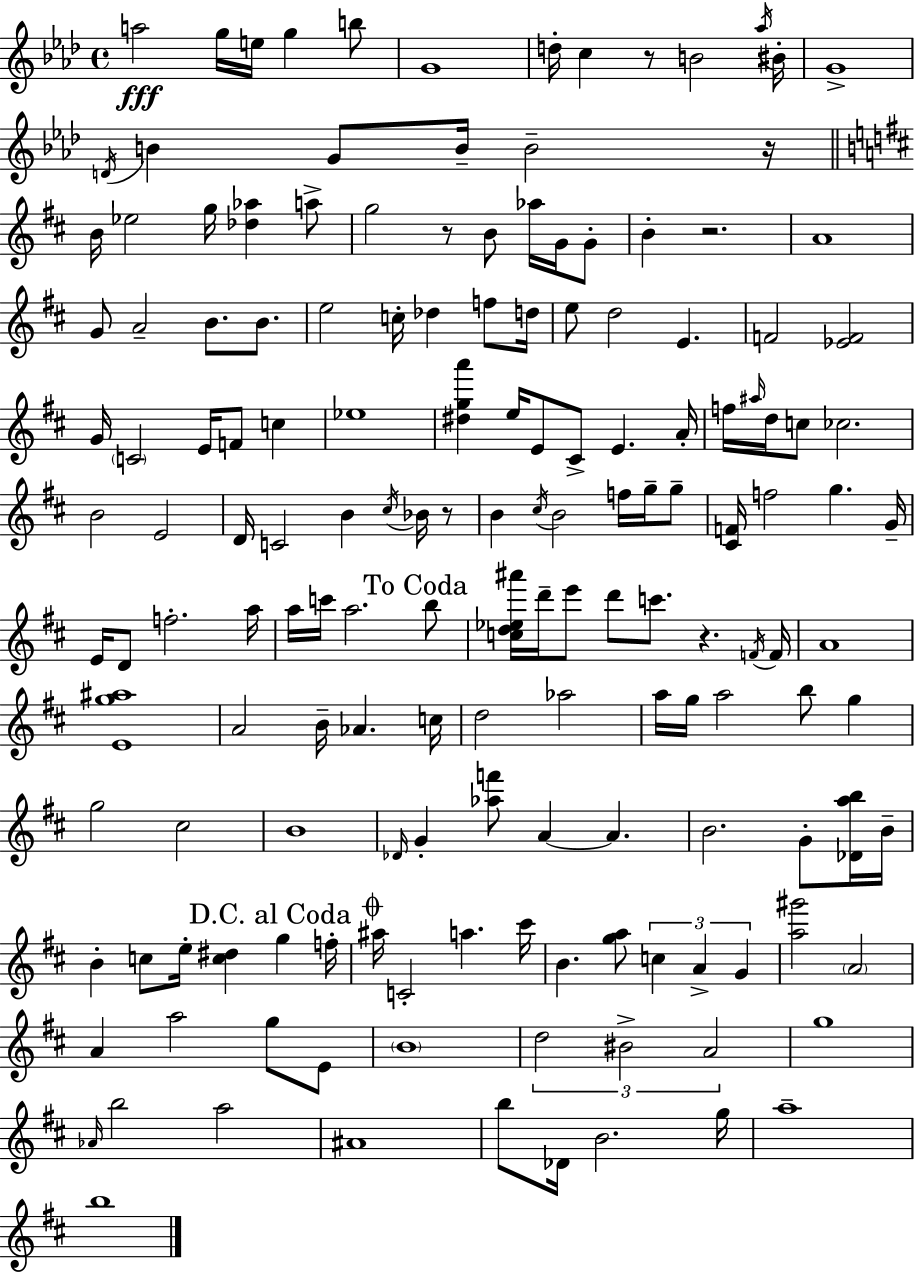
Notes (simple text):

A5/h G5/s E5/s G5/q B5/e G4/w D5/s C5/q R/e B4/h {Ab5/s} B#4/s G4/w {D4/s} B4/q G4/e B4/s B4/h R/s B4/s Eb5/h G5/s [Db5,Ab5]/q A5/e G5/h R/e B4/e Ab5/s G4/s G4/e B4/q R/h. A4/w G4/e A4/h B4/e. B4/e. E5/h C5/s Db5/q F5/e D5/s E5/e D5/h E4/q. F4/h [Eb4,F4]/h G4/s C4/h E4/s F4/e C5/q Eb5/w [D#5,G5,A6]/q E5/s E4/e C#4/e E4/q. A4/s F5/s {A#5/s} D5/s C5/e Cb5/h. B4/h E4/h D4/s C4/h B4/q {C#5/s} Bb4/s R/e B4/q {C#5/s} B4/h F5/s G5/s G5/e [C#4,F4]/s F5/h G5/q. G4/s E4/s D4/e F5/h. A5/s A5/s C6/s A5/h. B5/e [C5,D5,Eb5,A#6]/s D6/s E6/e D6/e C6/e. R/q. {F4/s} F4/s A4/w [E4,G5,A#5]/w A4/h B4/s Ab4/q. C5/s D5/h Ab5/h A5/s G5/s A5/h B5/e G5/q G5/h C#5/h B4/w {Db4/s} G4/q [Ab5,F6]/e A4/q A4/q. B4/h. G4/e [Db4,A5,B5]/s B4/s B4/q C5/e E5/s [C5,D#5]/q G5/q F5/s A#5/s C4/h A5/q. C#6/s B4/q. [G5,A5]/e 3(C5/q A4/q G4/q) [A5,G#6]/h A4/h A4/q A5/h G5/e E4/e B4/w 3(D5/h B#4/h A4/h) G5/w {Ab4/s} B5/h A5/h A#4/w B5/e Db4/s B4/h. G5/s A5/w B5/w